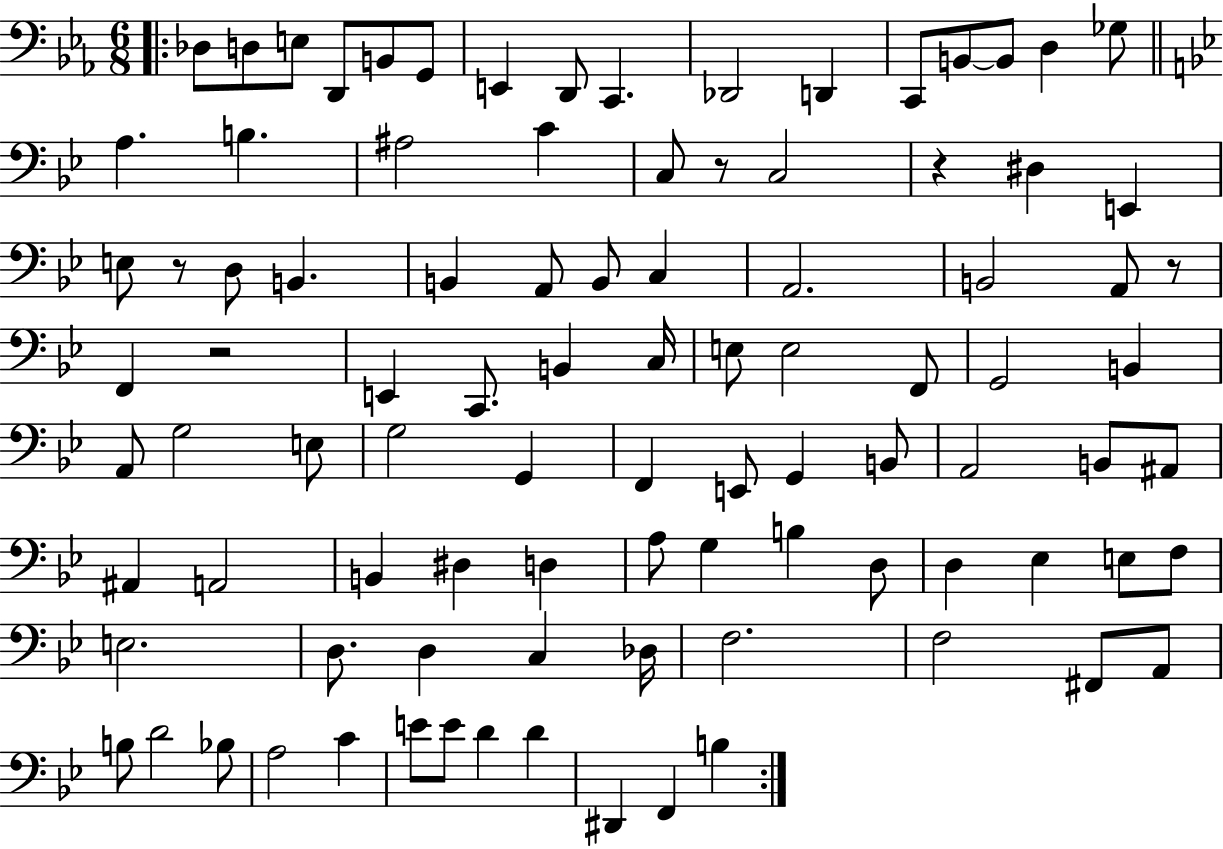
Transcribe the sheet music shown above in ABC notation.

X:1
T:
M:6/8
L:1/8
K:Eb clef=bass
|: _D, =D, =E, =D,, =B,, G,, | =E,,2 D,, C,,3 | _D,,4 =D,,2 | C,, =B,,- =B,, D,2 _G, ||
K:Bb clef=bass
A,3 =B,3 | ^A,4 C2 | C, z C,4 | z2 ^D,2 =E,,2 |
=E, z D, =B,,3 | =B,,2 A,, =B,, C,2 | A,,6 | =B,,4 A,, z |
F,,2 z4 | =E,,2 C,,3/2 =B,,2 C,/2 | =E, =E,4 F,, | G,,4 =B,,2 |
A,, G,4 =E, | G,4 G,,2 | F,,2 =E,, G,,2 =B,, | A,,4 =B,, ^A,, |
^A,,2 =A,,4 | =B,,2 ^D,2 =D,2 | A, G,2 =B,2 D, | D,2 E,2 =E, F, |
=E,6 | D,3/2 D,2 C,2 _D,/2 | F,6 | F,4 ^F,, A,, |
=B, D4 _B, | A,4 C2 | =E =E D2 D2 | ^D,,2 F,,2 =B,2 :|